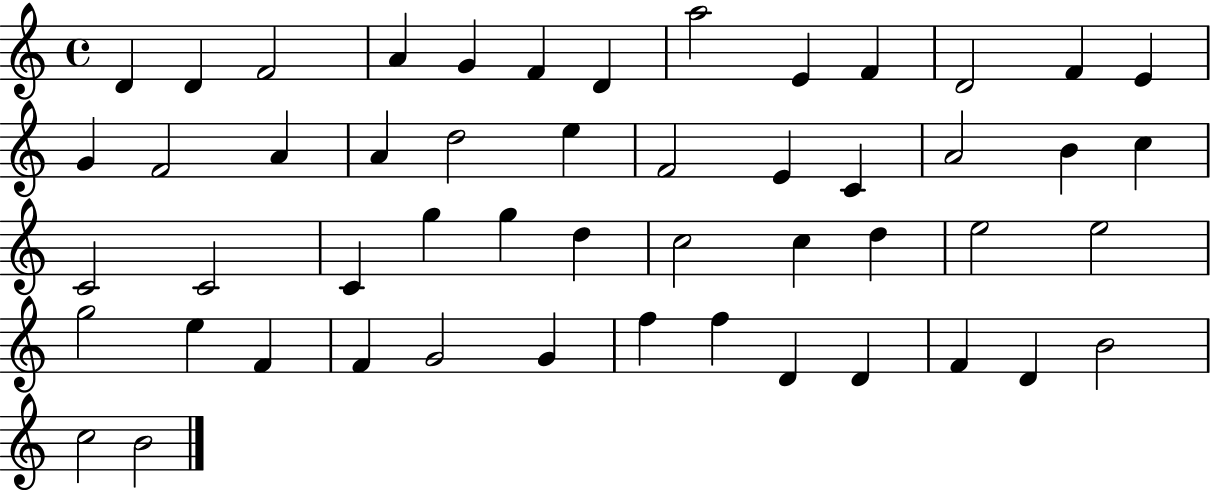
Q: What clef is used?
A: treble